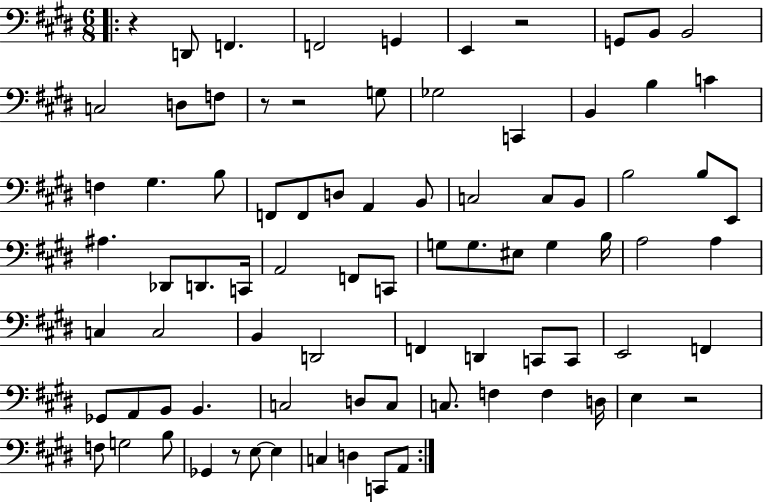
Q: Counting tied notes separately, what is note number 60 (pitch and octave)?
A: C3